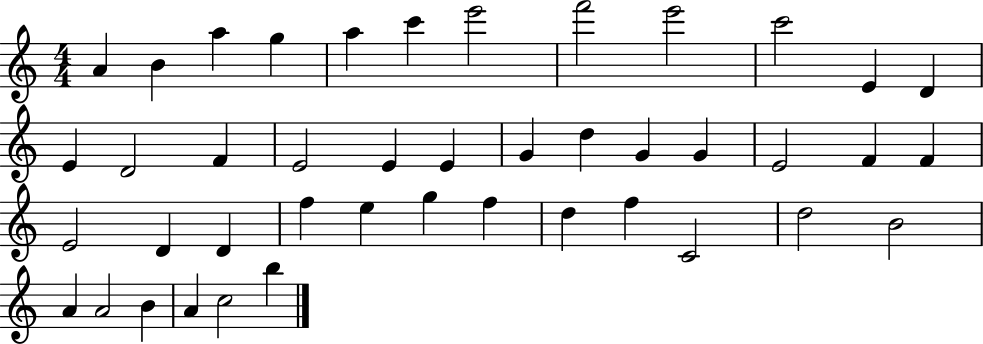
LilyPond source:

{
  \clef treble
  \numericTimeSignature
  \time 4/4
  \key c \major
  a'4 b'4 a''4 g''4 | a''4 c'''4 e'''2 | f'''2 e'''2 | c'''2 e'4 d'4 | \break e'4 d'2 f'4 | e'2 e'4 e'4 | g'4 d''4 g'4 g'4 | e'2 f'4 f'4 | \break e'2 d'4 d'4 | f''4 e''4 g''4 f''4 | d''4 f''4 c'2 | d''2 b'2 | \break a'4 a'2 b'4 | a'4 c''2 b''4 | \bar "|."
}